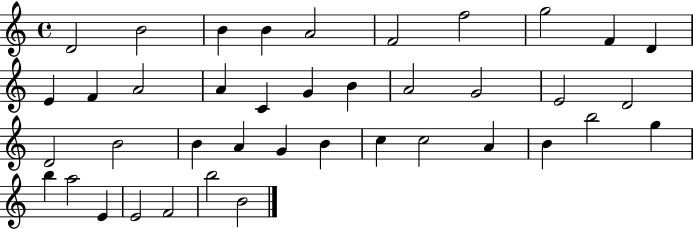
D4/h B4/h B4/q B4/q A4/h F4/h F5/h G5/h F4/q D4/q E4/q F4/q A4/h A4/q C4/q G4/q B4/q A4/h G4/h E4/h D4/h D4/h B4/h B4/q A4/q G4/q B4/q C5/q C5/h A4/q B4/q B5/h G5/q B5/q A5/h E4/q E4/h F4/h B5/h B4/h